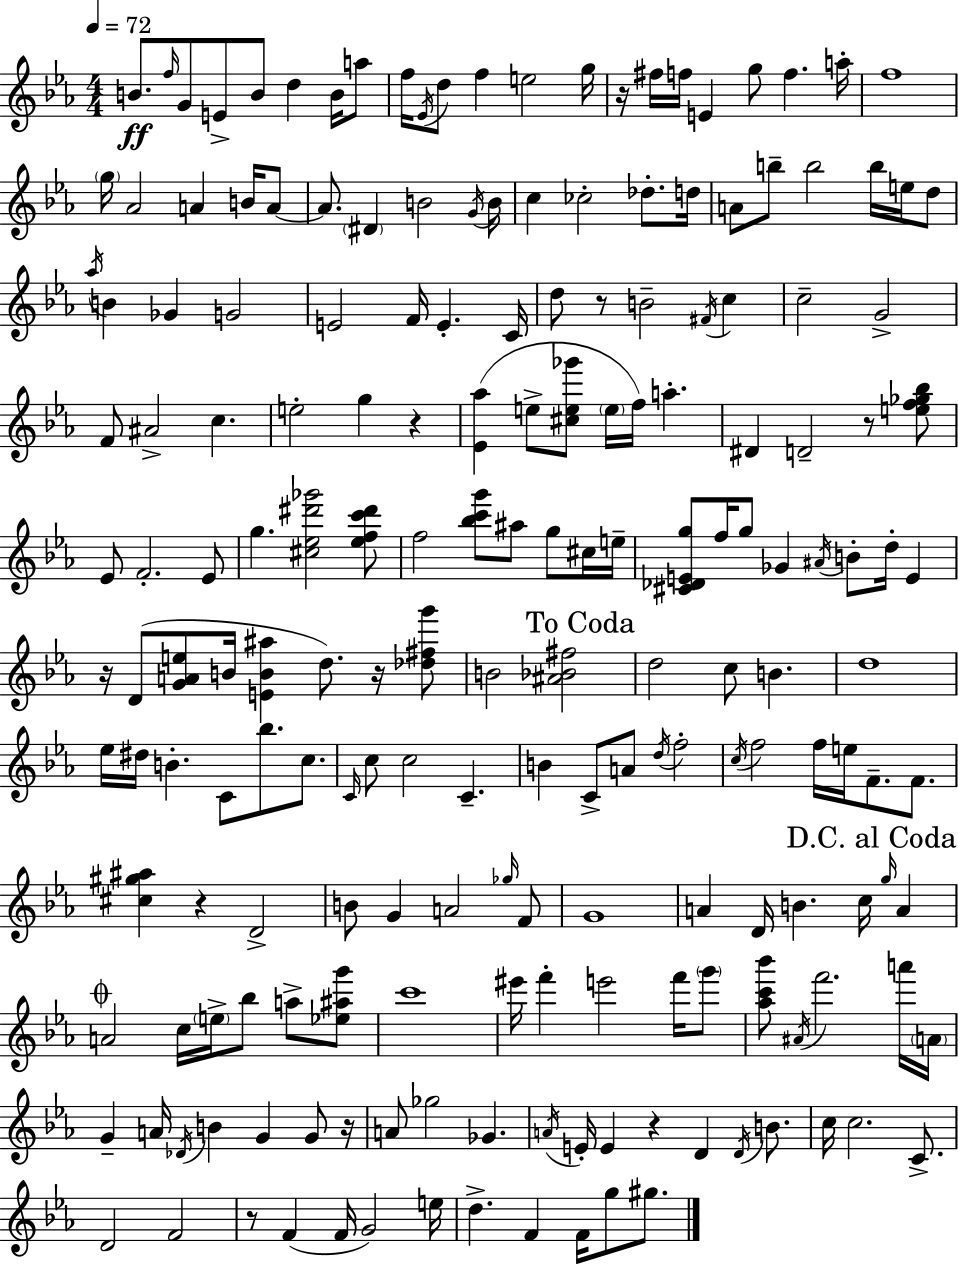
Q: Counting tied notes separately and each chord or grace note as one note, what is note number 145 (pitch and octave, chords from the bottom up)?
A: F6